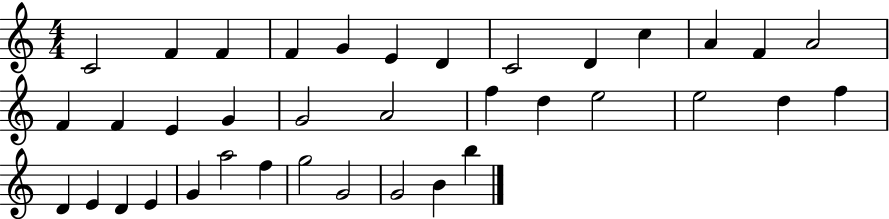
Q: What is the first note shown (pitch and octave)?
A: C4